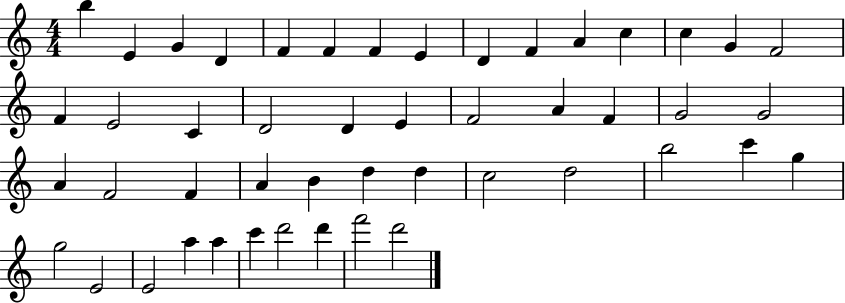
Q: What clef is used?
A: treble